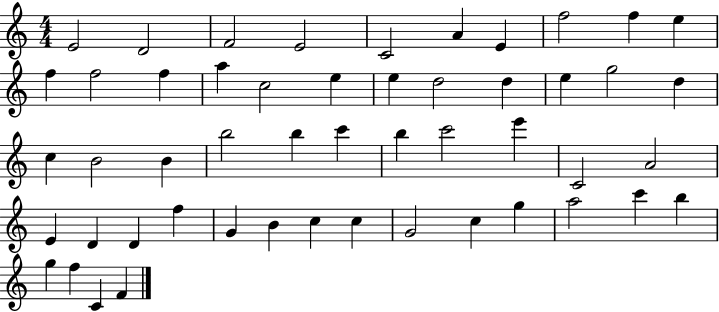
{
  \clef treble
  \numericTimeSignature
  \time 4/4
  \key c \major
  e'2 d'2 | f'2 e'2 | c'2 a'4 e'4 | f''2 f''4 e''4 | \break f''4 f''2 f''4 | a''4 c''2 e''4 | e''4 d''2 d''4 | e''4 g''2 d''4 | \break c''4 b'2 b'4 | b''2 b''4 c'''4 | b''4 c'''2 e'''4 | c'2 a'2 | \break e'4 d'4 d'4 f''4 | g'4 b'4 c''4 c''4 | g'2 c''4 g''4 | a''2 c'''4 b''4 | \break g''4 f''4 c'4 f'4 | \bar "|."
}